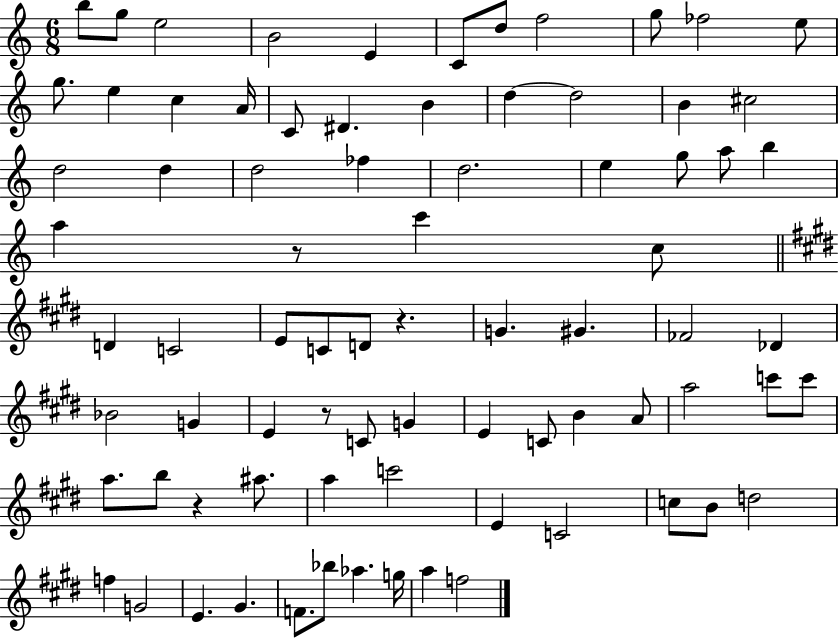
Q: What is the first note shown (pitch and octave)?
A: B5